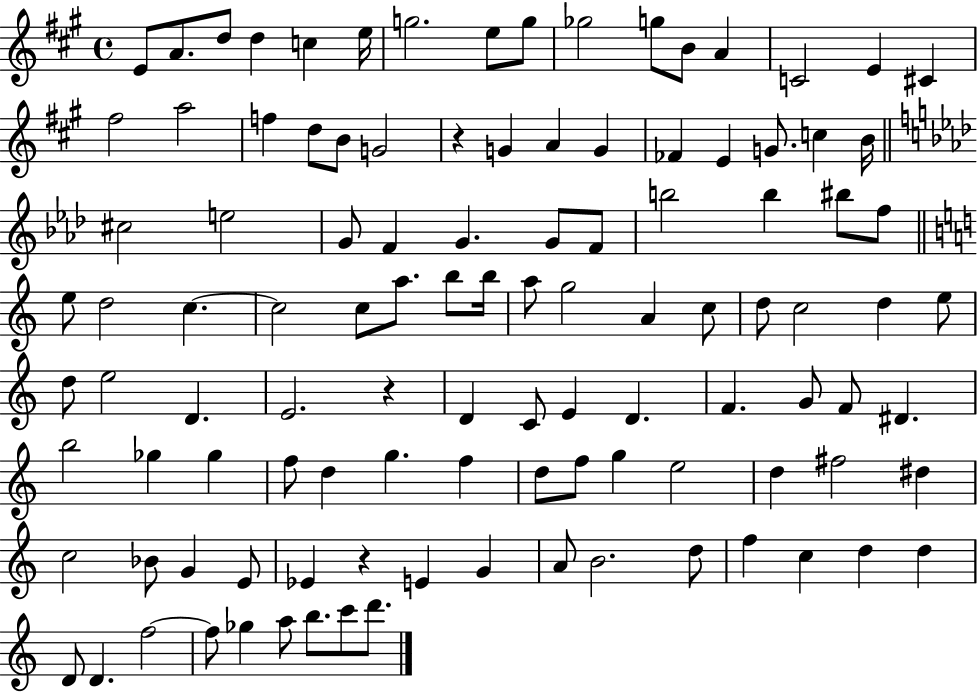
{
  \clef treble
  \time 4/4
  \defaultTimeSignature
  \key a \major
  e'8 a'8. d''8 d''4 c''4 e''16 | g''2. e''8 g''8 | ges''2 g''8 b'8 a'4 | c'2 e'4 cis'4 | \break fis''2 a''2 | f''4 d''8 b'8 g'2 | r4 g'4 a'4 g'4 | fes'4 e'4 g'8. c''4 b'16 | \break \bar "||" \break \key aes \major cis''2 e''2 | g'8 f'4 g'4. g'8 f'8 | b''2 b''4 bis''8 f''8 | \bar "||" \break \key c \major e''8 d''2 c''4.~ | c''2 c''8 a''8. b''8 b''16 | a''8 g''2 a'4 c''8 | d''8 c''2 d''4 e''8 | \break d''8 e''2 d'4. | e'2. r4 | d'4 c'8 e'4 d'4. | f'4. g'8 f'8 dis'4. | \break b''2 ges''4 ges''4 | f''8 d''4 g''4. f''4 | d''8 f''8 g''4 e''2 | d''4 fis''2 dis''4 | \break c''2 bes'8 g'4 e'8 | ees'4 r4 e'4 g'4 | a'8 b'2. d''8 | f''4 c''4 d''4 d''4 | \break d'8 d'4. f''2~ | f''8 ges''4 a''8 b''8. c'''8 d'''8. | \bar "|."
}